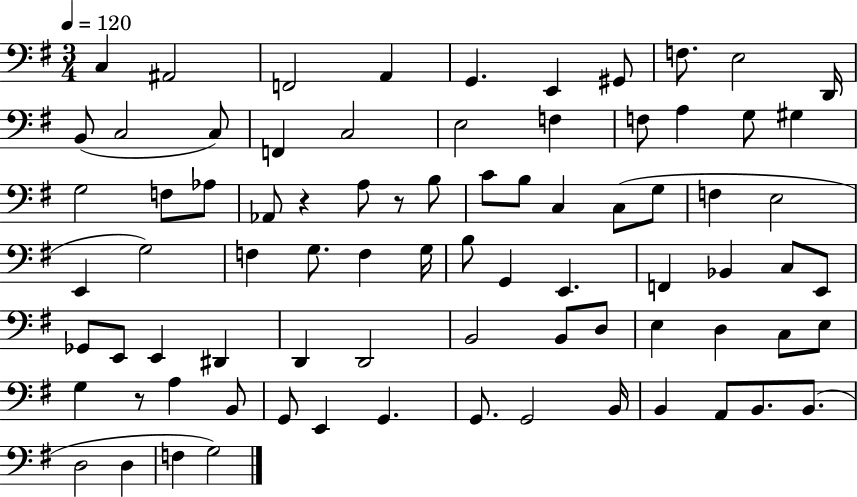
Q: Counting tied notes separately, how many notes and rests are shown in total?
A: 80